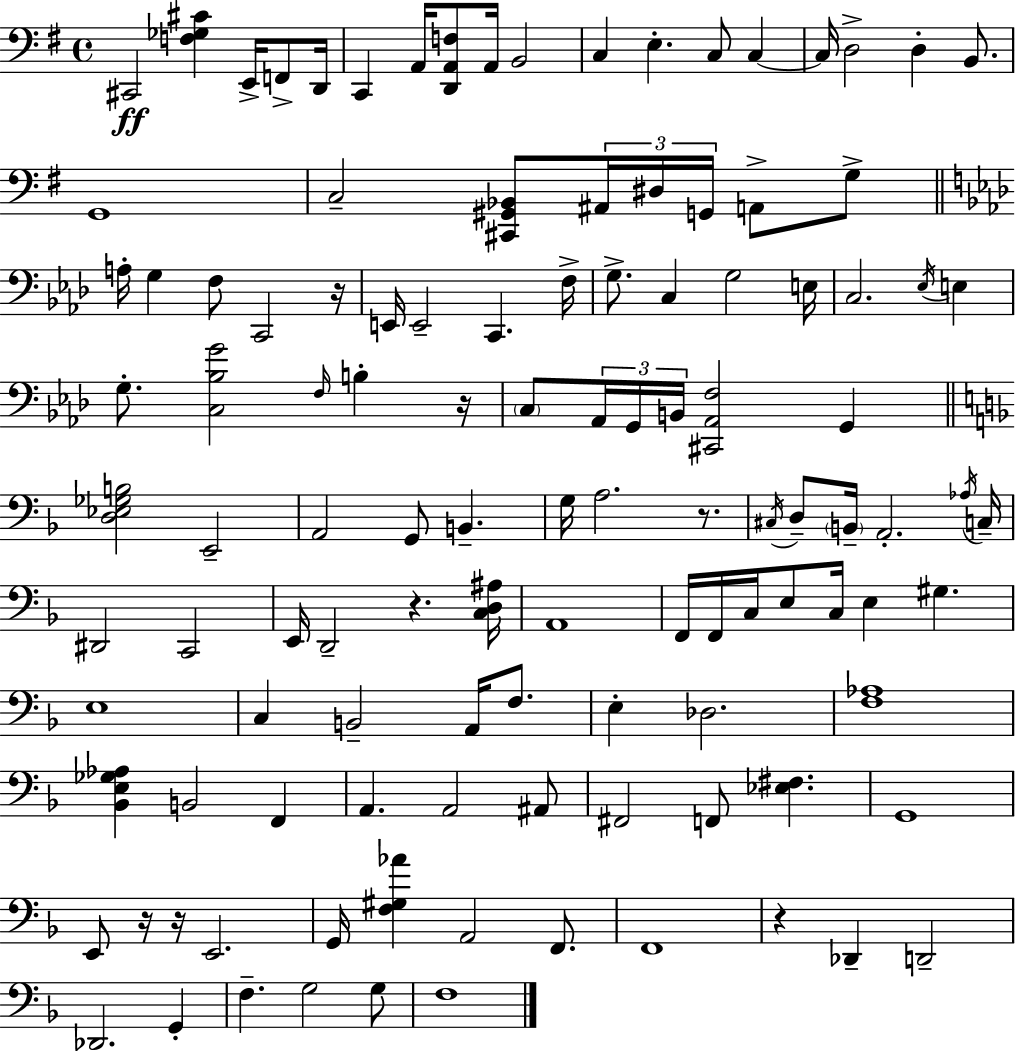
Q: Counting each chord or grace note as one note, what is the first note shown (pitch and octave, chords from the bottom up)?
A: C#2